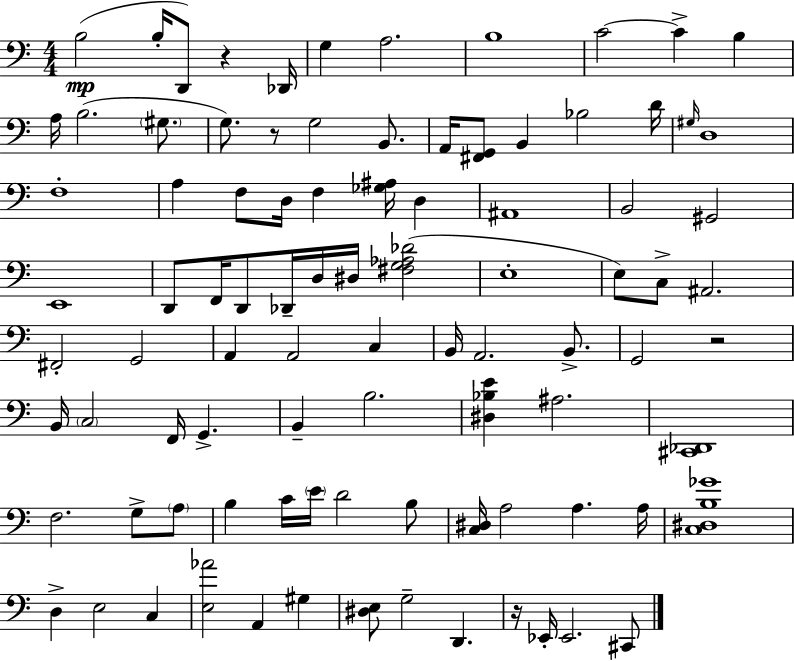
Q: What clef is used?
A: bass